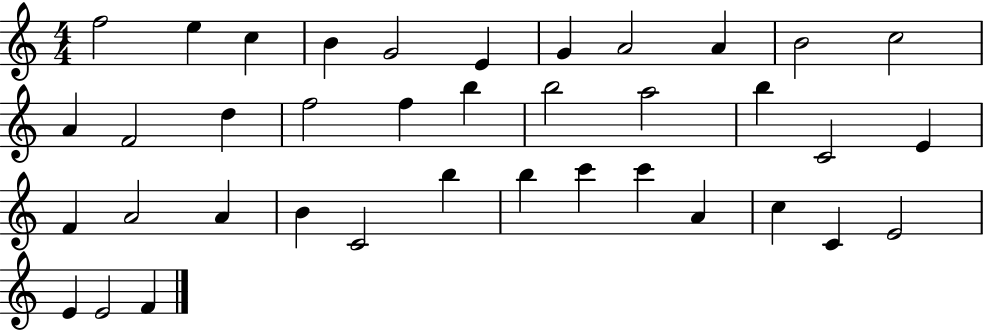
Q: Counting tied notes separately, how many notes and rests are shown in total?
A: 38